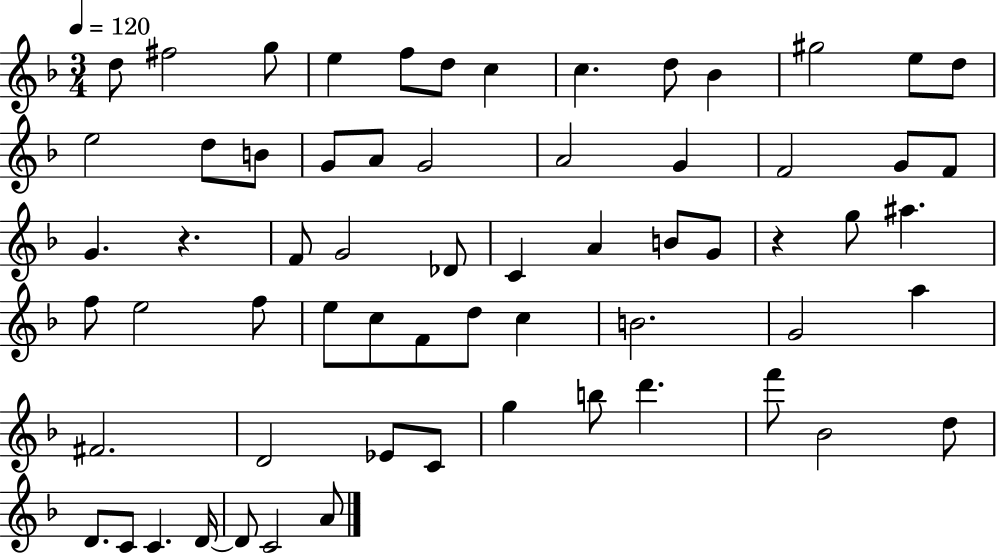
X:1
T:
M:3/4
L:1/8
Q:1/4=120
K:F
d ^f4 g | e2 f d c2 | c3 d B2 | ^g4 e d |
e4 d =B | G A G4 | A4 G2 | F4 G F |
G3 z3 | F G4 _D | C2 A2 =B G | z2 g ^a3 |
f e4 f | e c F d c2 | =B6 | G4 a2 |
^F6 | D4 _E C | g2 =b d'3 | f' B4 d |
D3/2 C C3 D/2- | D C4 A |]